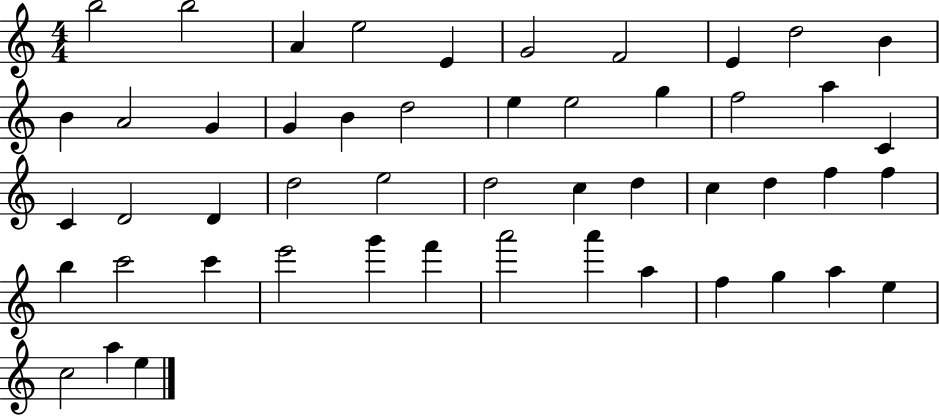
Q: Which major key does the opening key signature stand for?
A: C major